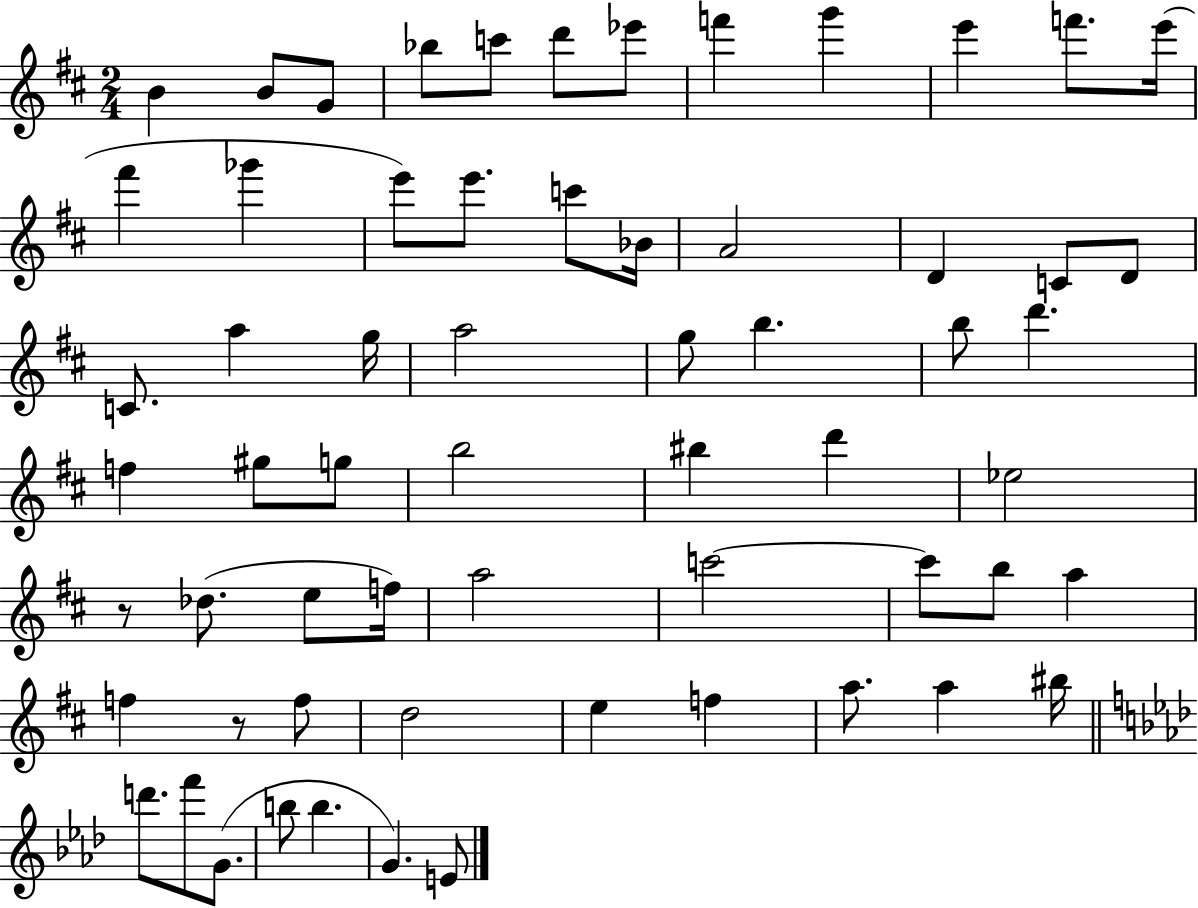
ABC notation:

X:1
T:
M:2/4
L:1/8
K:D
B2 B G | _b =c' d' _e' | =f'2 g'2 | e'2 =f'3/2 (e'/2 |
f'2 _g'2 | e') e'3/2 =c' _B/2 | A4 | D2 =C D |
=C3/2 a2 g/2 | a4 | g b3 | b d'3 |
=f2 ^g =g | b4 | ^b2 d'2 | _e4 |
z (_d3/2 e =f/2) | a4 | =c'4- | =c' b a2 |
=f2 z =f | d4 | e2 =f2 | a3/2 a2 ^b/2 ||
K:Fm
=d'3/2 f' (G3/2 | =b =b3 | G3) =E |]